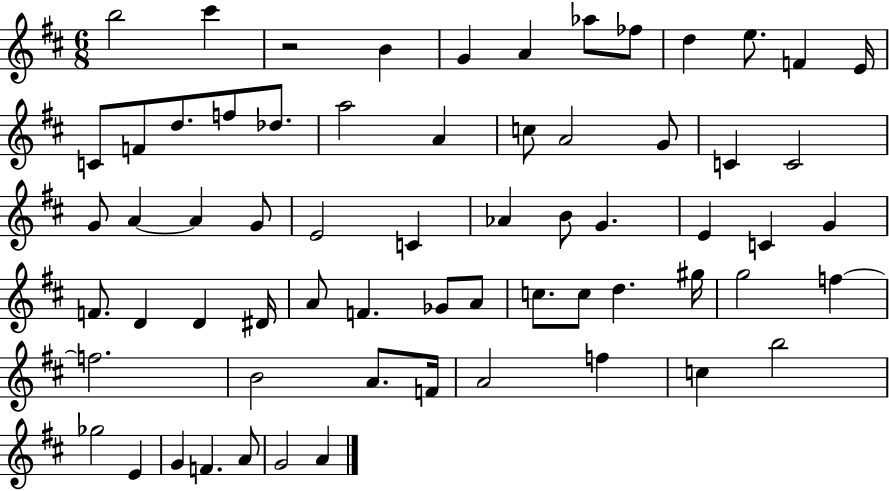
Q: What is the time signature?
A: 6/8